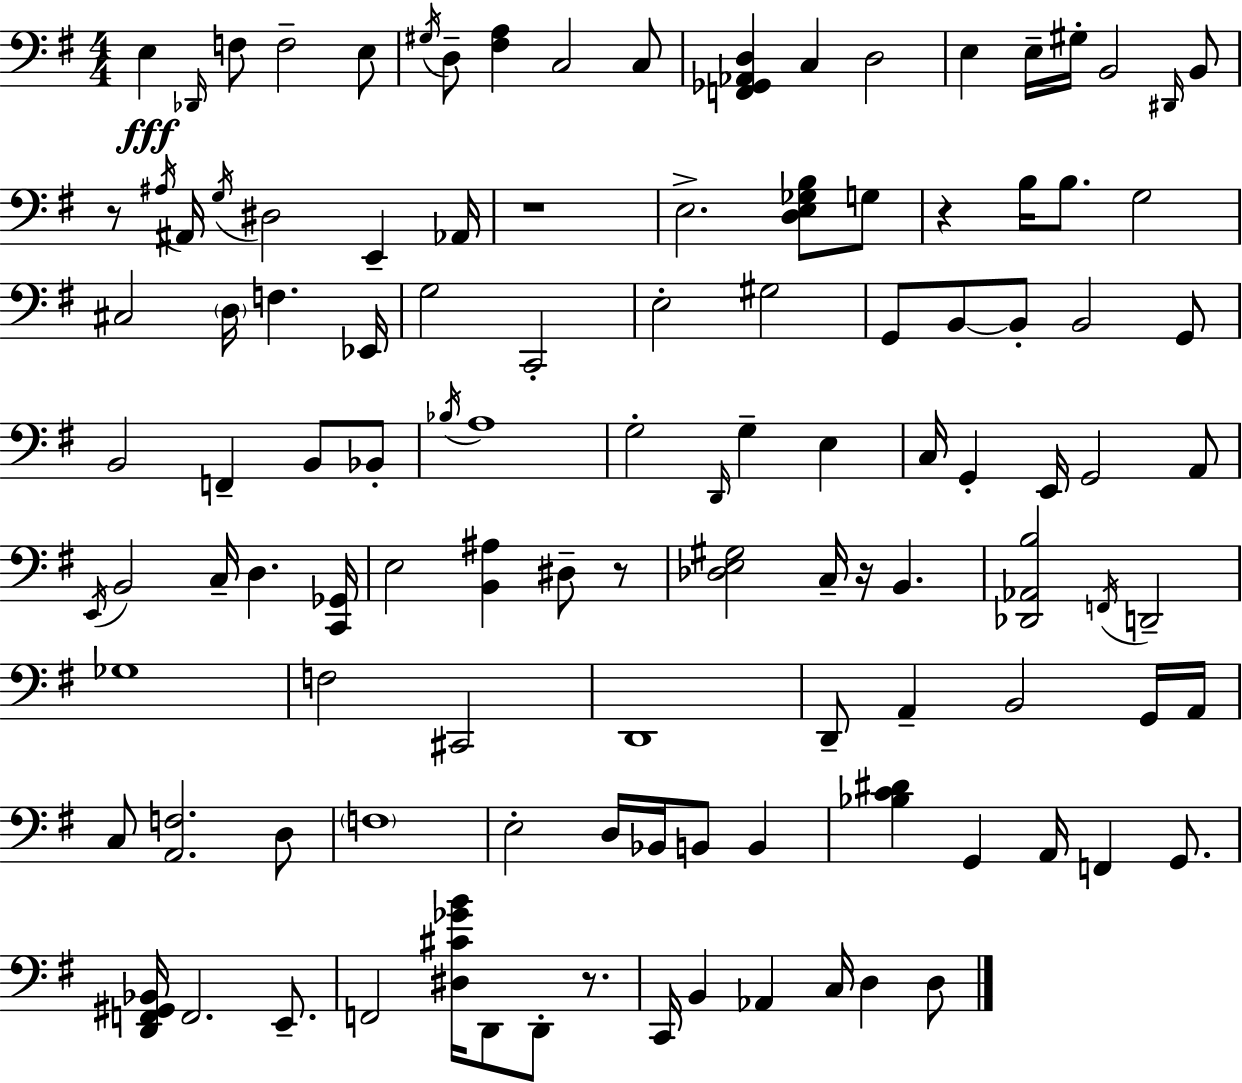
X:1
T:
M:4/4
L:1/8
K:Em clef=bass
!fff!E,2 {_D,,/2} =F, !tenuto!=F,4 E, | {/^G,/2} !tenuto!D, [F,A,]2 C,4 C, | [=F,,_G,,_A,,D,]2 C,2 D,4 | E,2 !tenuto!E,/2 .^G,/2 B,,4 {^D,,/2} B,, |
z {/^A,/2} ^A,,/2 {/G,/2} ^D,4 !tenuto!E,,2 _A,,/2 | z8 | !accent!E,6 [D,E,_G,B,] =G, | z2 B,/2 B,3/2 G,4 |
^C,4 D,/2 =F,3 _E,,/2 | G,4 .C,,4 | .E,4 ^G,4 | G,, B,,- .B,, B,,4 G,, |
B,,4 !tenuto!=F,,2 B,, ._B,, | {/_B,/2} A,8 | .G,4 {D,,/2} !tenuto!G,2 E,2 | C,/2 .G,,2 E,,/2 G,,4 A,, |
{/E,,/2} B,,4 !tenuto!C,/2 D,3 [C,,_G,,]/2 | E,4 [B,,^A,]2 !tenuto!^D, z | [_D,E,^G,]4 !tenuto!C,/2 z/2 B,,3 | [_D,,_A,,B,]4 {/=F,,/2} !tenuto!=D,,4 |
_G,8 | =F,4 ^C,,4 | D,,8 | !tenuto!D,, !tenuto!A,,2 B,,4 G,,/2 A,,/2 |
C, [A,,=F,]6 D, | =F,8 | .E,4 D,/2 _B,,/2 =B,, =B,,2 | [_B,C^D]2 G,,2 A,,/2 =F,,2 G,,3/2 |
[D,,=F,,^G,,_B,,]/2 =F,,6 !tenuto!E,,3/2 | =F,,4 [^D,^C_GB]/2 =D,, .=D,, z3/2 | C,,/2 B,,2 _A,,2 C,/2 D,2 D, |]